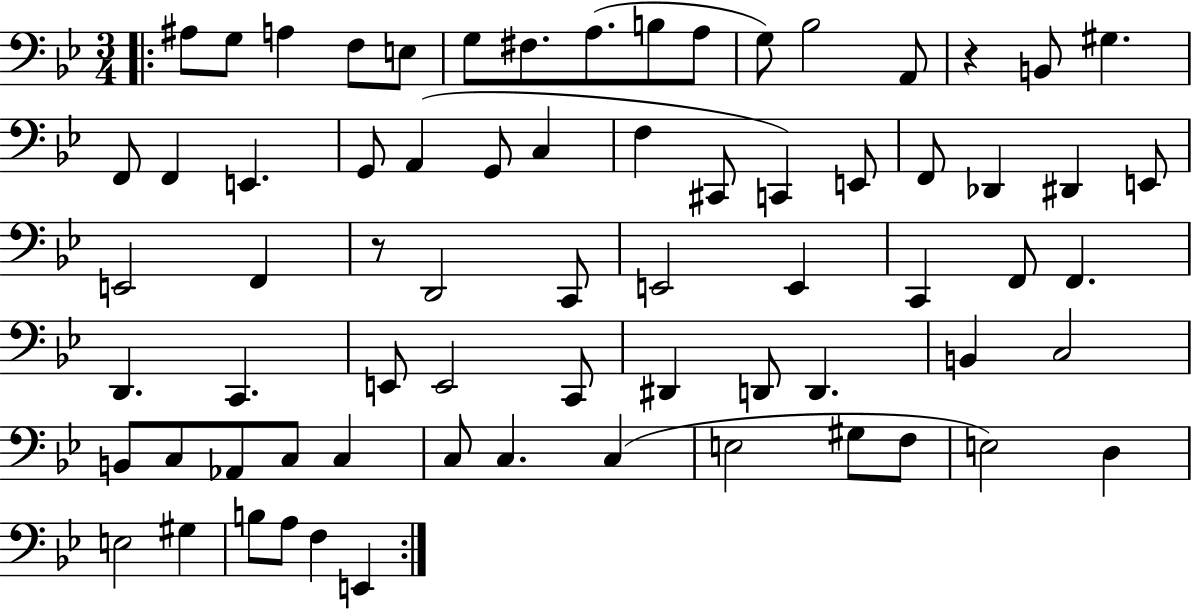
A#3/e G3/e A3/q F3/e E3/e G3/e F#3/e. A3/e. B3/e A3/e G3/e Bb3/h A2/e R/q B2/e G#3/q. F2/e F2/q E2/q. G2/e A2/q G2/e C3/q F3/q C#2/e C2/q E2/e F2/e Db2/q D#2/q E2/e E2/h F2/q R/e D2/h C2/e E2/h E2/q C2/q F2/e F2/q. D2/q. C2/q. E2/e E2/h C2/e D#2/q D2/e D2/q. B2/q C3/h B2/e C3/e Ab2/e C3/e C3/q C3/e C3/q. C3/q E3/h G#3/e F3/e E3/h D3/q E3/h G#3/q B3/e A3/e F3/q E2/q